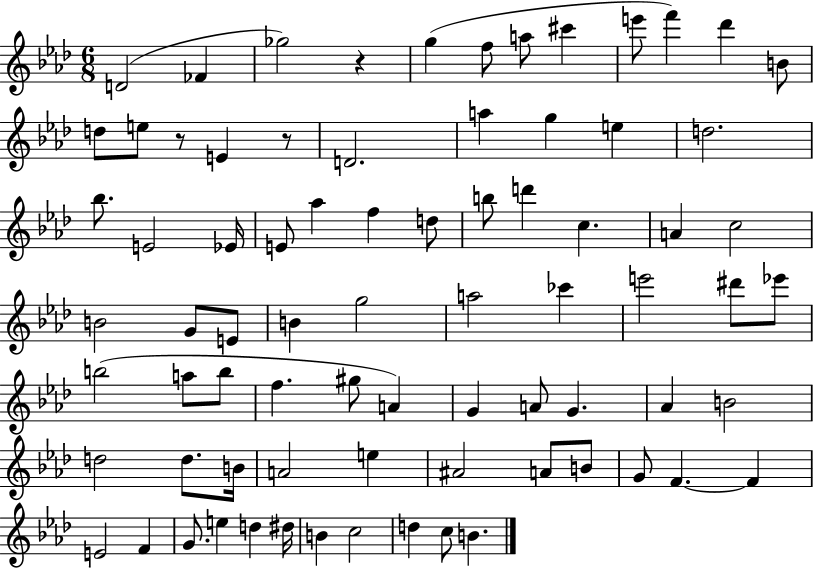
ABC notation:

X:1
T:
M:6/8
L:1/8
K:Ab
(=D4 _F2 | _g4) z2 | (g2 f =a ^c'2 | =e' f'2) d'2 =B |
=d =e z =E2 z | =D6 | =a2 g2 =e2 | =d6 |
b3/2 =E4 _E/2 | =E a2 f2 =d | =b =d'2 c3 | =A2 c4 |
=B4 G =E | =B2 g4 | =a4 _c'2 | =e'4 ^d' _e' |
(=b4 =a =b | f3 ^g =A2) | G2 =A G3 | A2 =B4 |
=d4 =d3/2 =B/2 | =A4 =e2 | ^A4 =A =B | G F3- F2 |
=E4 F2 | G3/2 =e2 =d2 ^d/2 | =B2 c4 | =d2 c =B3 |]